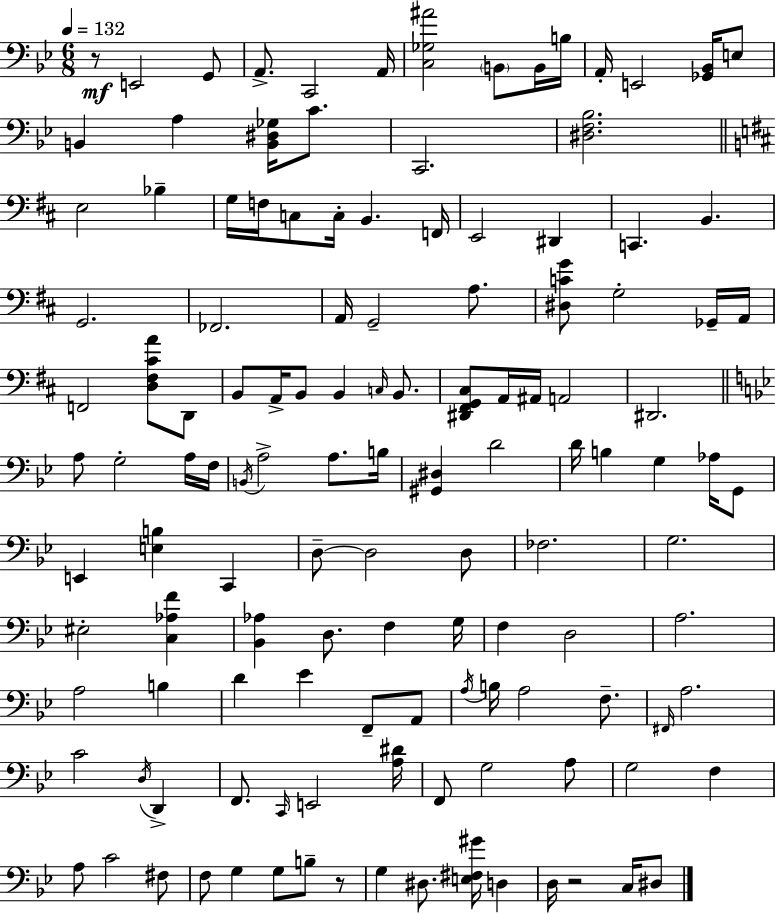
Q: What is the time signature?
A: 6/8